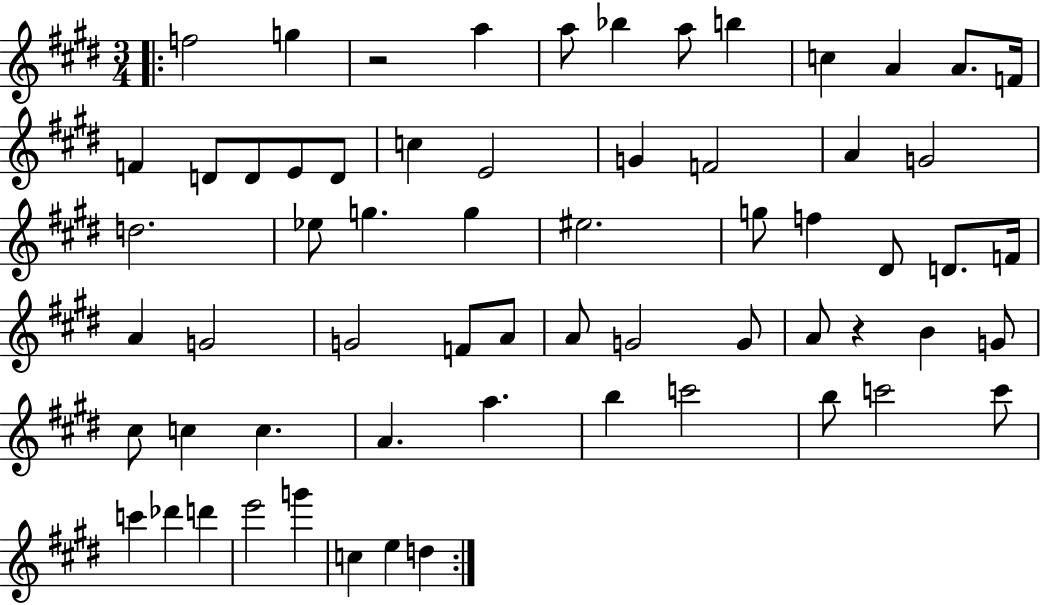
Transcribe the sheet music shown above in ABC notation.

X:1
T:
M:3/4
L:1/8
K:E
|: =f4 =g2 | z4 a2 | a _b2 a =b2 | =c2 A2 A3/2 =F/2 |
=F2 =D =D E =D | =c2 E4 | =G2 =F4 | A2 =G4 |
=d6 | _e =g3 =g2 | ^e6 | =g =f2 D =D3/2 =F/2 |
A2 =G4 | =G4 =F A | A =G4 =G | A z2 B2 =G |
c =c2 =c3 | A3 a3 | b2 =c'4 | b =c'4 =c' |
=c'2 _d'2 =d'2 | e'4 =g'2 | =c2 e2 =d2 :|